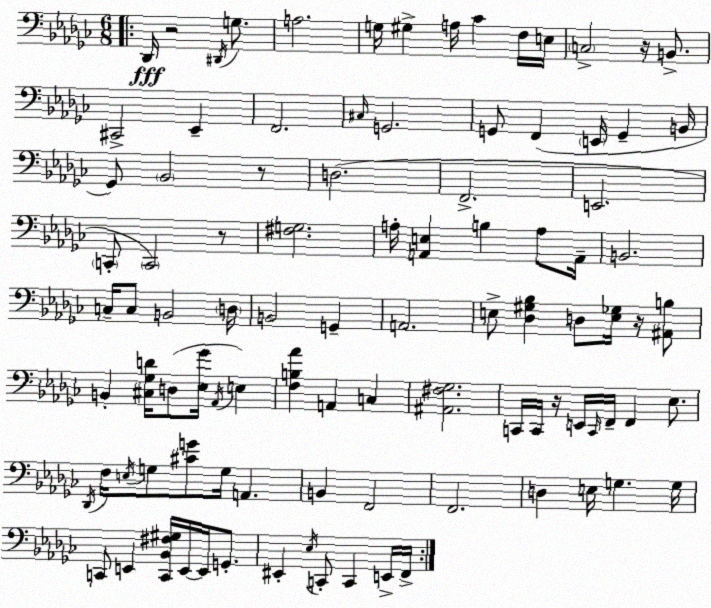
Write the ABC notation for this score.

X:1
T:
M:6/8
L:1/8
K:Ebm clef=bass
|: !fff!D,,/2 z4 {/^D,,/2} =G,3/2 | =A,6 | =G,/2 !accent!^G,2 =A,/2 C2 F,/2 =E,/2 | !accent!=C,4 z/2 !accent!=B,,3/2 |
!accent!^C,,4 !tenuto!E,,2 | F,,6 | {^C,/2} =G,,6 | =G,, (F,,2 =E,,/2 !tenuto!=G,,2 =B,,/2 |
G,,) B,,4 z | (=D,6 | !accent!F,,6 | =E,,6 |
.=C,, =C,,4) z | [^F,=G,]6 | .=A,/2 [=A,,=E,]2 =B,2 =A, !tenuto!=A,,/2 | =B,,6 |
!tenuto!=C,/2 =C, =B,,4 =D,/2 | =B,,4 !tenuto!=G,,2 | =A,,6 | !accent!=E, [D,^G,B,]2 =D, [=E,_G,]/2 z/2 [^A,,=B,] |
.=B,,2 [^C,G,=D]/2 (=D, [E,G]/2 {/A,,/2} =E,2) | [F,=B,A]2 =A,,2 =C,2 | [^A,,^F,G,]6 | =C,,/2 =C,,/2 z/2 =E,,/2 {=C,,/2} !tenuto!F,,/2 F,,2 _E,3/2 |
{/D,,/2} F,/2 {/=E,/2} =G, [^C=G] =G,/2 =A,,3 | =B,,2 F,,4 | F,,6 | =D,2 =E,/2 =G,3 =G,/2 |
=C,, =E,,2 [=C,,B,,^F,^G,]/2 =E,,/2- =E,,/2 .=G,,3/2 | .^E,,2 {/_E,/2} .=C,, =C,,2 !accent!=E,,/2 !accent!F,,/2 :|